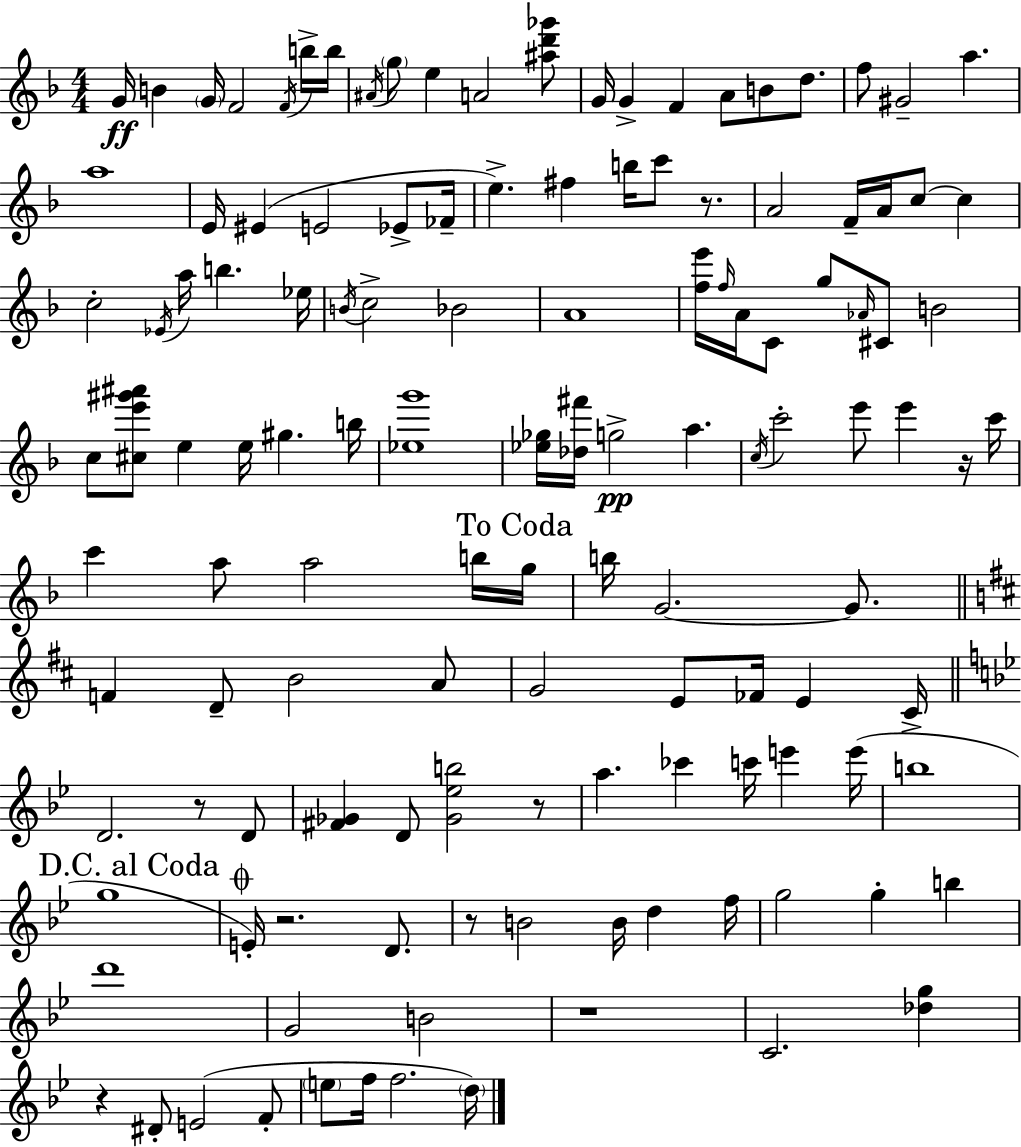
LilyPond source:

{
  \clef treble
  \numericTimeSignature
  \time 4/4
  \key d \minor
  g'16\ff b'4 \parenthesize g'16 f'2 \acciaccatura { f'16 } b''16-> b''16 | \acciaccatura { ais'16 } \parenthesize g''8 e''4 a'2 <ais'' d''' ges'''>8 | g'16 g'4-> f'4 a'8 b'8 d''8. | f''8 gis'2-- a''4. | \break a''1 | e'16 eis'4( e'2 ees'8-> fes'16-- | e''4.->) fis''4 b''16 c'''8 r8. | a'2 f'16-- a'16 c''8~ c''4 | \break c''2-. \acciaccatura { ees'16 } a''16 b''4. ees''16 | \acciaccatura { b'16 } c''2-> bes'2 | a'1 | <f'' e'''>16 \grace { f''16 } a'16 c'8 g''8 \grace { aes'16 } cis'8 b'2 | \break c''8 <cis'' e''' gis''' ais'''>8 e''4 e''16 gis''4. b''16 | <ees'' g'''>1 | <ees'' ges''>16 <des'' fis'''>16 g''2->\pp a''4. | \acciaccatura { c''16 } c'''2-. e'''8 e'''4 r16 c'''16 | \break c'''4 a''8 a''2 b''16 g''16 | \once \override Score.RehearsalMark.break-visibility = #begin-of-line-invisible \once \override Score.RehearsalMark.self-alignment-X = #RIGHT \mark "To Coda" b''16 g'2.~ g'8. | \bar "||" \break \key d \major f'4 d'8-- b'2 a'8 | g'2 e'8 fes'16 e'4 cis'16-> | \bar "||" \break \key bes \major d'2. r8 d'8 | <fis' ges'>4 d'8 <ges' ees'' b''>2 r8 | a''4. ces'''4 c'''16 e'''4 e'''16( | b''1 | \break g''1 | \once \override Score.RehearsalMark.break-visibility = #begin-of-line-invisible \once \override Score.RehearsalMark.self-alignment-X = #RIGHT \mark "D.C. al Coda" <>^\markup { \musicglyph "scripts.coda" } e'16-.) r2. d'8. | r8 b'2 b'16 d''4 f''16 | g''2 g''4-. b''4 | \break d'''1 | g'2 b'2 | r1 | c'2. <des'' g''>4 | \break r4 dis'8-. e'2( f'8-. | \parenthesize e''8 f''16 f''2. \parenthesize d''16) | \bar "|."
}